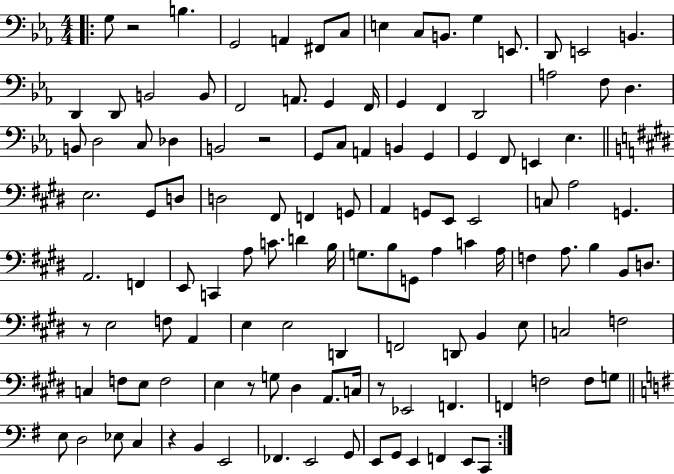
G3/e R/h B3/q. G2/h A2/q F#2/e C3/e E3/q C3/e B2/e. G3/q E2/e. D2/e E2/h B2/q. D2/q D2/e B2/h B2/e F2/h A2/e. G2/q F2/s G2/q F2/q D2/h A3/h F3/e D3/q. B2/e D3/h C3/e Db3/q B2/h R/h G2/e C3/e A2/q B2/q G2/q G2/q F2/e E2/q Eb3/q. E3/h. G#2/e D3/e D3/h F#2/e F2/q G2/e A2/q G2/e E2/e E2/h C3/e A3/h G2/q. A2/h. F2/q E2/e C2/q A3/e C4/e. D4/q B3/s G3/e. B3/e G2/e A3/q C4/q A3/s F3/q A3/e. B3/q B2/e D3/e. R/e E3/h F3/e A2/q E3/q E3/h D2/q F2/h D2/e B2/q E3/e C3/h F3/h C3/q F3/e E3/e F3/h E3/q R/e G3/e D#3/q A2/e. C3/s R/e Eb2/h F2/q. F2/q F3/h F3/e G3/e E3/e D3/h Eb3/e C3/q R/q B2/q E2/h Fb2/q. E2/h G2/e E2/e G2/e E2/q F2/q E2/e C2/e